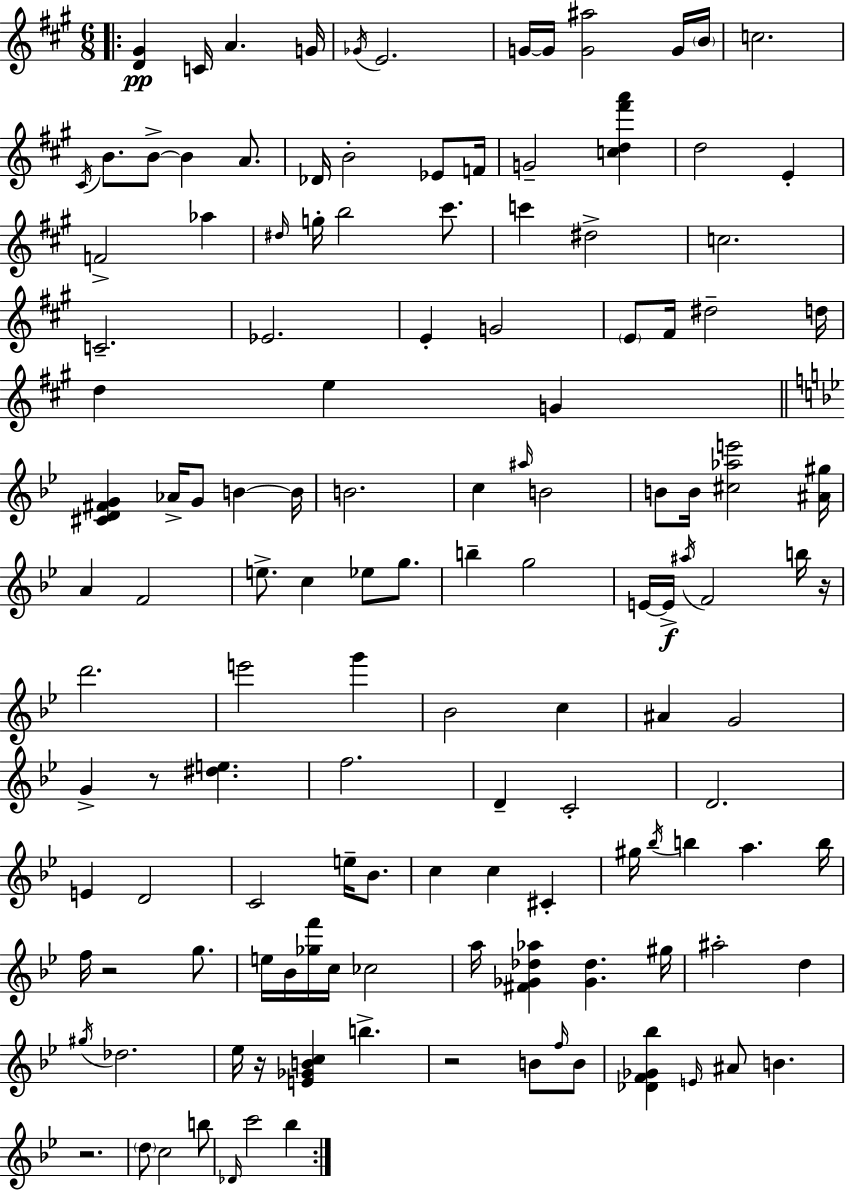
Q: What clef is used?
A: treble